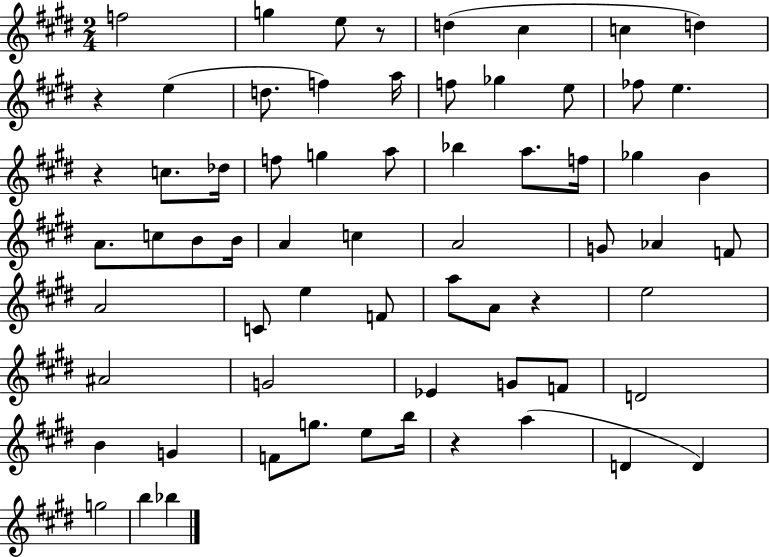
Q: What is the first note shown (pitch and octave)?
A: F5